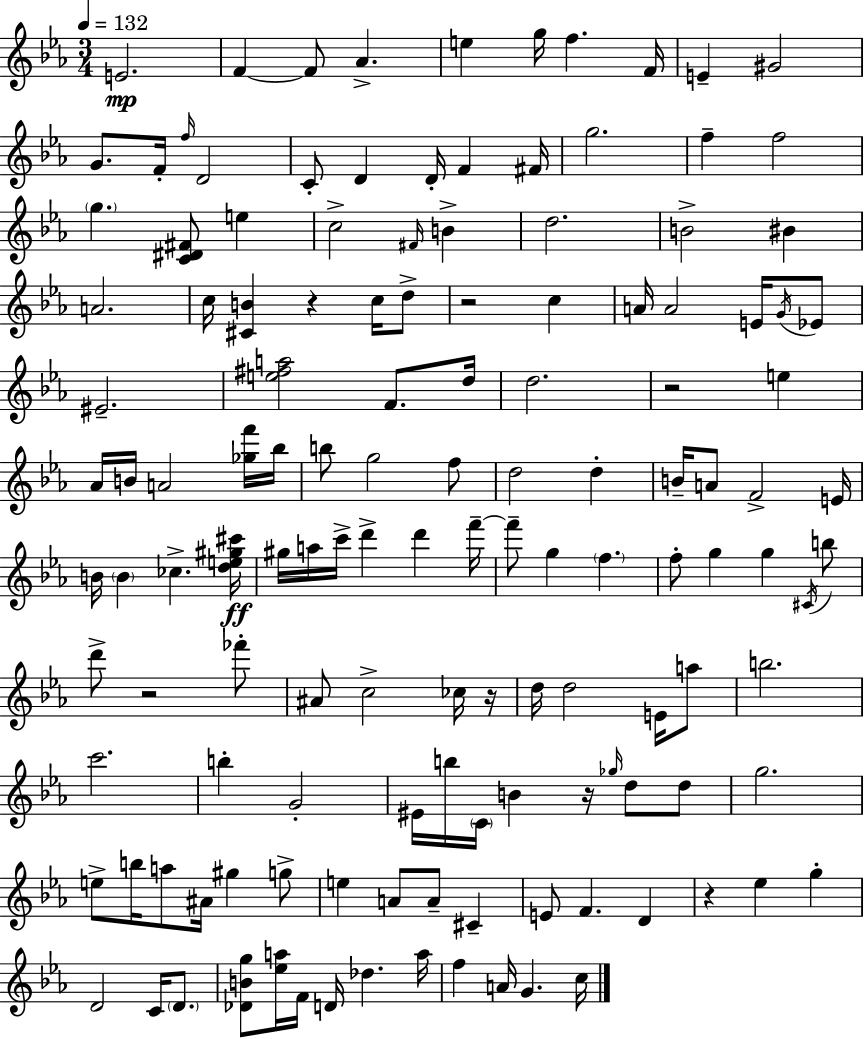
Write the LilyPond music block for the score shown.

{
  \clef treble
  \numericTimeSignature
  \time 3/4
  \key ees \major
  \tempo 4 = 132
  e'2.\mp | f'4~ f'8 aes'4.-> | e''4 g''16 f''4. f'16 | e'4-- gis'2 | \break g'8. f'16-. \grace { f''16 } d'2 | c'8-. d'4 d'16-. f'4 fis'16 | g''2. | f''4-- f''2 | \break \parenthesize g''4. <c' dis' fis'>8 e''4 | c''2-> \grace { fis'16 } b'4-> | d''2. | b'2-> bis'4 | \break a'2. | c''16 <cis' b'>4 r4 c''16 d''8-> | r2 c''4 | a'16 a'2 e'16 \acciaccatura { g'16 } ees'8 | \break eis'2.-- | <e'' fis'' a''>2 f'8. d''16 | d''2. | r2 e''4 | \break aes'16 b'16 a'2 <ges'' f'''>16 bes''16 | b''8 g''2 f''8 | d''2 d''4-. | b'16-- a'8 f'2-> e'16 | \break b'16 \parenthesize b'4 ces''4.-> <d'' e'' gis'' cis'''>16\ff | gis''16 a''16 c'''16-> d'''4-> d'''4 f'''16--~ | f'''8-- g''4 \parenthesize f''4. | f''8-. g''4 g''4 \acciaccatura { cis'16 } b''8 | \break d'''8-> r2 fes'''8-. | ais'8 c''2-> ces''16 r16 | d''16 d''2 e'16 a''8 | b''2. | \break c'''2. | b''4-. g'2-. | eis'16 b''16 \parenthesize c'16 b'4 r16 \grace { ges''16 } d''8 d''8 | g''2. | \break e''8-> b''16 a''8 ais'16 gis''4 g''8-> | e''4 a'8 a'8-- cis'4-- | e'8 f'4. d'4 | r4 ees''4 g''4-. | \break d'2 c'16 \parenthesize d'8. | <des' b' g''>8 <ees'' a''>16 f'16 d'16 des''4. a''16 | f''4 a'16 g'4. c''16 | \bar "|."
}